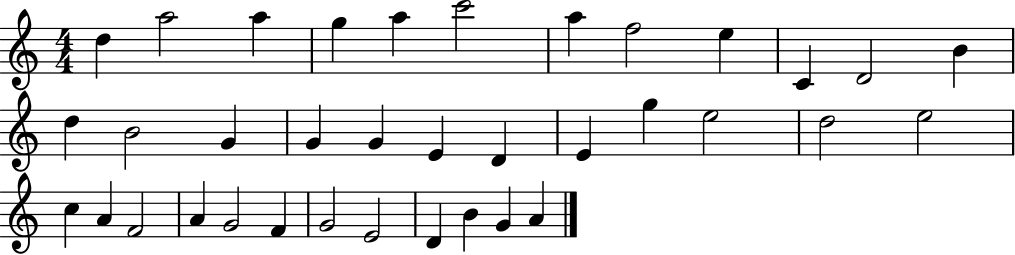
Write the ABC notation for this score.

X:1
T:
M:4/4
L:1/8
K:C
d2 a4 a2 | g2 a2 c'4 | a2 f4 e2 | C2 D4 B2 |
d2 B4 G2 | G2 G2 E2 D2 | E2 g2 e4 | d4 e4 |
c2 A2 F4 | A2 G4 F2 | G4 E4 | D2 B2 G2 A2 |]